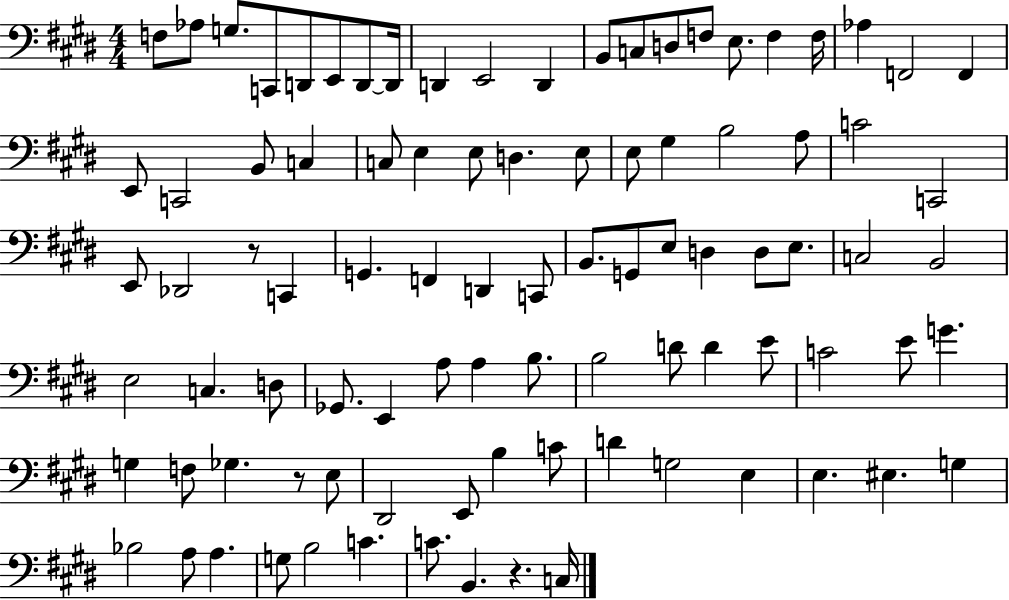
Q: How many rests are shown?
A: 3